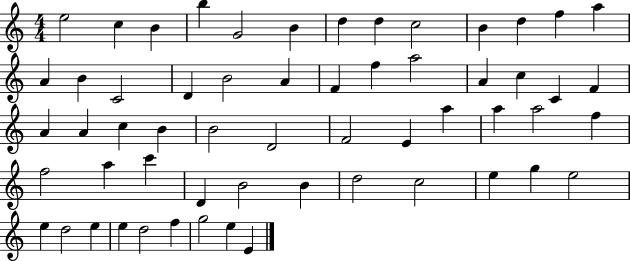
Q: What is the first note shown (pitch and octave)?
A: E5